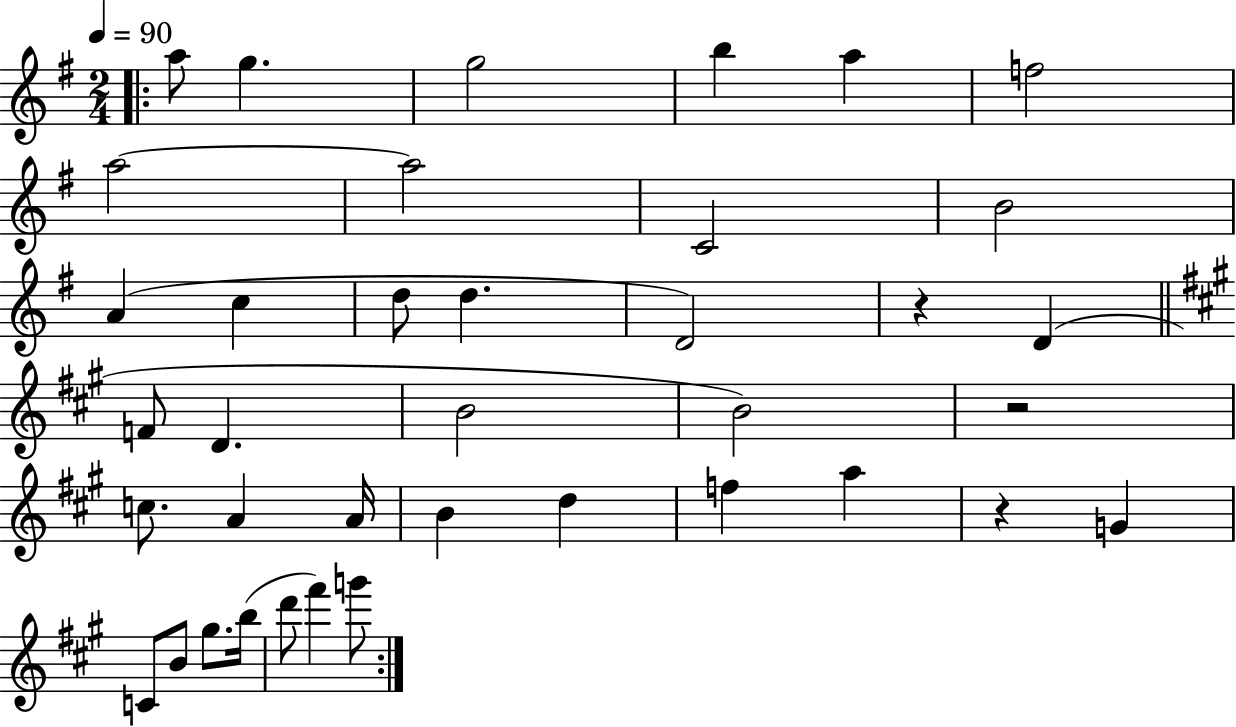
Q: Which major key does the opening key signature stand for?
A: G major